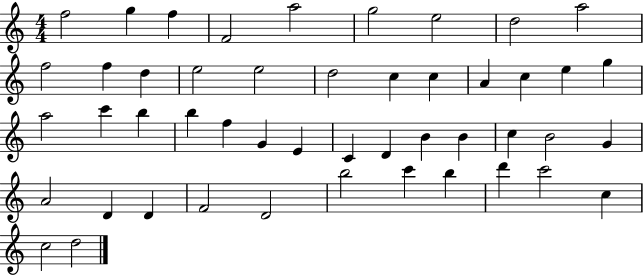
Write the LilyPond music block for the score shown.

{
  \clef treble
  \numericTimeSignature
  \time 4/4
  \key c \major
  f''2 g''4 f''4 | f'2 a''2 | g''2 e''2 | d''2 a''2 | \break f''2 f''4 d''4 | e''2 e''2 | d''2 c''4 c''4 | a'4 c''4 e''4 g''4 | \break a''2 c'''4 b''4 | b''4 f''4 g'4 e'4 | c'4 d'4 b'4 b'4 | c''4 b'2 g'4 | \break a'2 d'4 d'4 | f'2 d'2 | b''2 c'''4 b''4 | d'''4 c'''2 c''4 | \break c''2 d''2 | \bar "|."
}